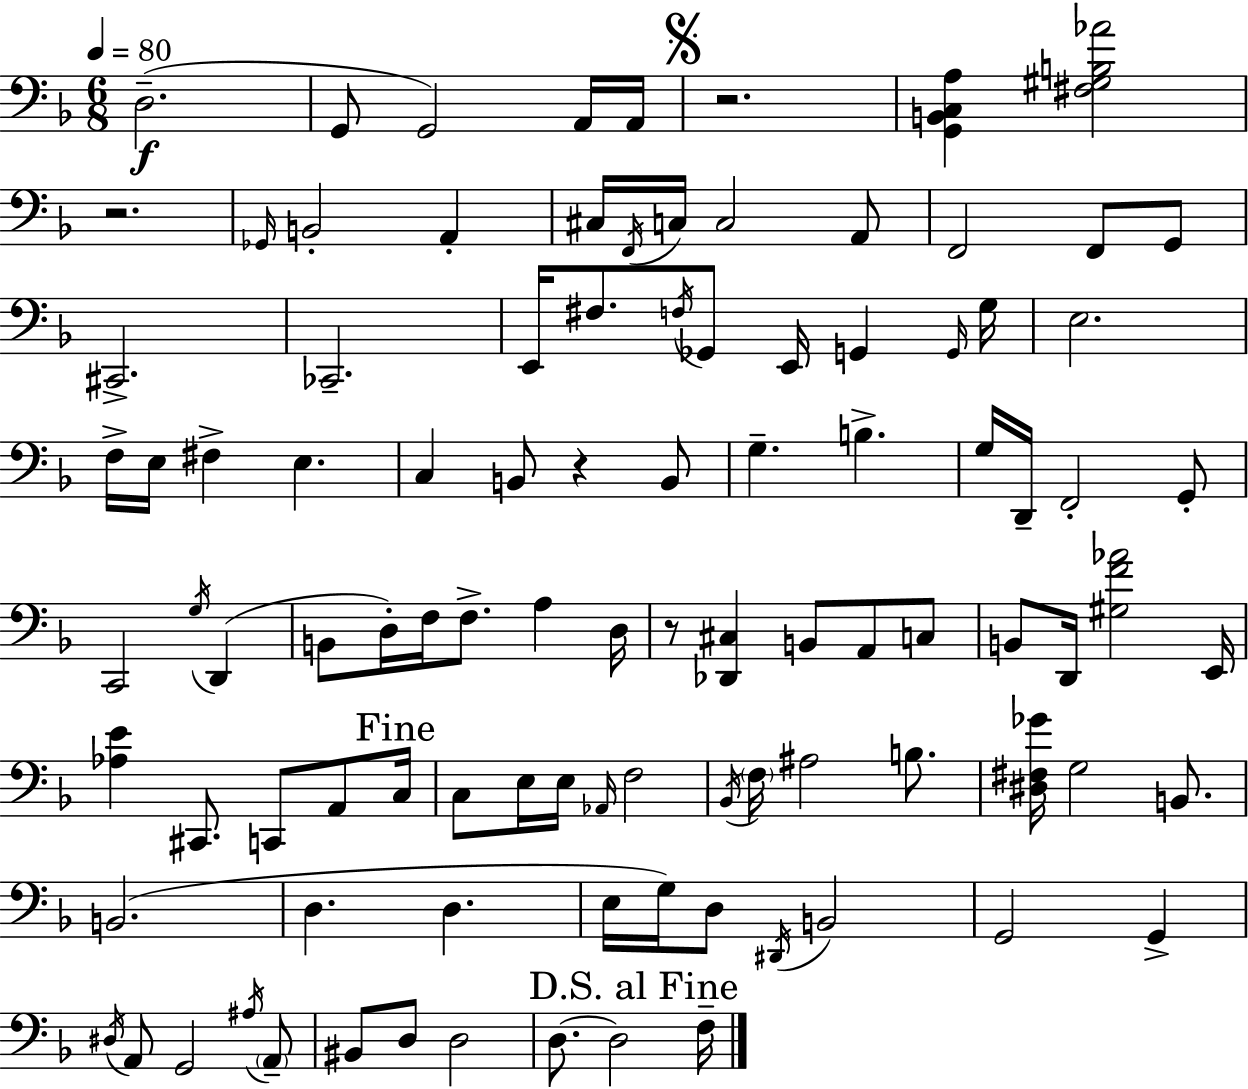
{
  \clef bass
  \numericTimeSignature
  \time 6/8
  \key f \major
  \tempo 4 = 80
  d2.--(\f | g,8 g,2) a,16 a,16 | \mark \markup { \musicglyph "scripts.segno" } r2. | <g, b, c a>4 <fis gis b aes'>2 | \break r2. | \grace { ges,16 } b,2-. a,4-. | cis16 \acciaccatura { f,16 } c16 c2 a,8 | f,2 f,8 g,8 | \break cis,2.-> | ces,2.-- | e,16 fis8. \acciaccatura { f16 } ges,8 e,16 g,4 \grace { g,16 } g16 | e2. | \break f16-> e16 fis4-> e4. | c4 b,8 r4 b,8 | g4.-- b4.-> | g16 d,16-- f,2-. g,8-. | \break c,2 \acciaccatura { g16 }( d,4 | b,8 d16-.) f16 f8.-> a4 d16 | r8 <des, cis>4 b,8 a,8 c8 | b,8 d,16 <gis f' aes'>2 e,16 | \break <aes e'>4 cis,8. c,8 a,8 c16 | \once \override Score.RehearsalMark.break-visibility = #begin-of-line-invisible \once \override Score.RehearsalMark.self-alignment-X = #RIGHT \mark "Fine" c8 e16 e16 \grace { aes,16 } f2 | \acciaccatura { bes,16 } \parenthesize f16 ais2 b8. | <dis fis ges'>16 g2 b,8. | \break b,2.( | d4. d4. | e16 g16) d8 \acciaccatura { dis,16 } b,2 | g,2 g,4-> | \break \acciaccatura { dis16 } a,8 g,2 \acciaccatura { ais16 } \parenthesize a,8-- | bis,8 d8 d2 | d8.~ d2 f16-- | \once \override Score.RehearsalMark.break-visibility = #begin-of-line-invisible \once \override Score.RehearsalMark.self-alignment-X = #RIGHT \mark "D.S. al Fine" \bar "|."
}